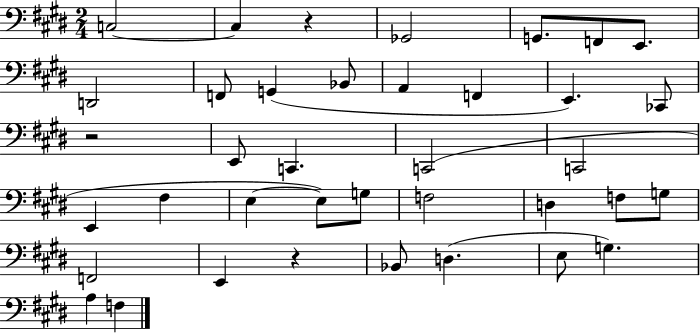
X:1
T:
M:2/4
L:1/8
K:E clef=bass
=C,4- | =C,2 z2 | _G,,4 | =G,,3/2 =F,, E,,3/2 |
=D,,4 | =F,, (=G,,2 _B,, | A,,2 =F,,2 | E,,3) _C,, |
z4 | E,, =C,,3 | (=C,,4 | =C,,4 |
E,,2 F,2 | E,2- E,) =G, | =F,4 | =D,2 =F, =G, |
=F,,4 | E,,2 z2 | _B,, (=D,3 | E, =G,3) |
A,2 =F,2 |]